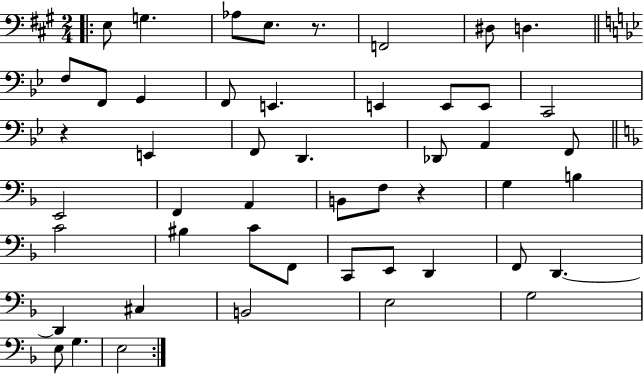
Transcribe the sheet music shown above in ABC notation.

X:1
T:
M:2/4
L:1/8
K:A clef=bass
|: E, =G,3 | _A, E,3/2 z3/2 | =F,,4 | ^D, =D,3 ||
K:Bb clef=bass
F, F,, G,,2 | F,, =E,,3 | =E,,2 =E,, =E,, | C,,4 |
z2 =E,,2 | F,, D,,3 | _D,, A,,2 F,, ||
K:F clef=bass
E,,4 | F,,2 A,,2 | =B,, F, z2 | G,2 =B,2 |
C4 | ^B,2 C F,, | C,, E,, D,,2 | F,, D,,3- |
D,,2 ^C,2 | =B,,4 | E,4 | G,4 |
E, G,3 | E,4 :|